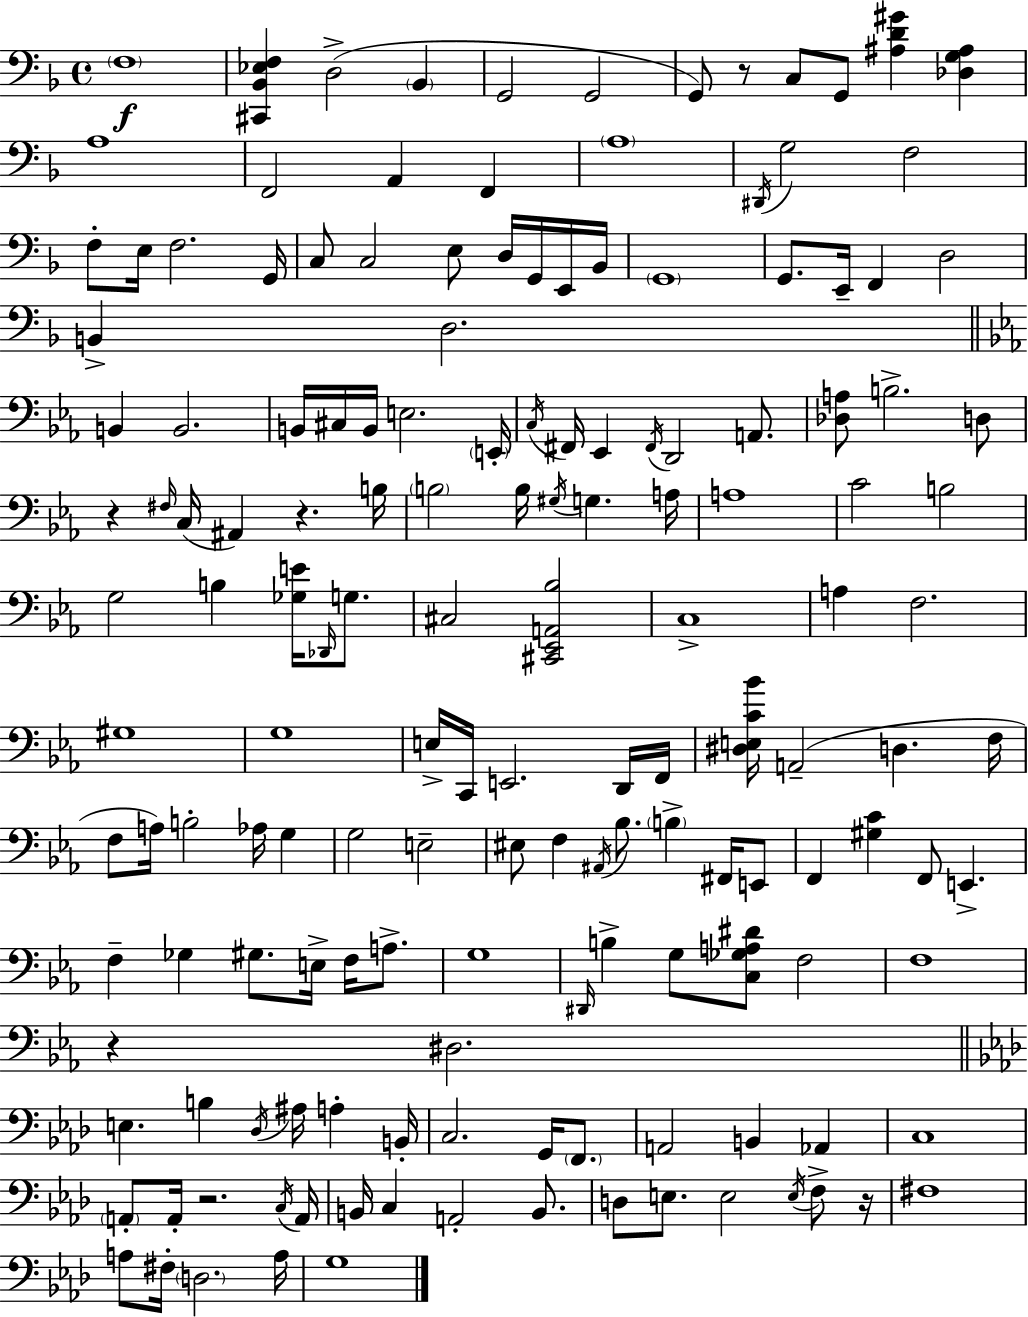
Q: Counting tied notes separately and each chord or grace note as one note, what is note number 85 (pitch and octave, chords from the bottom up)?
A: D3